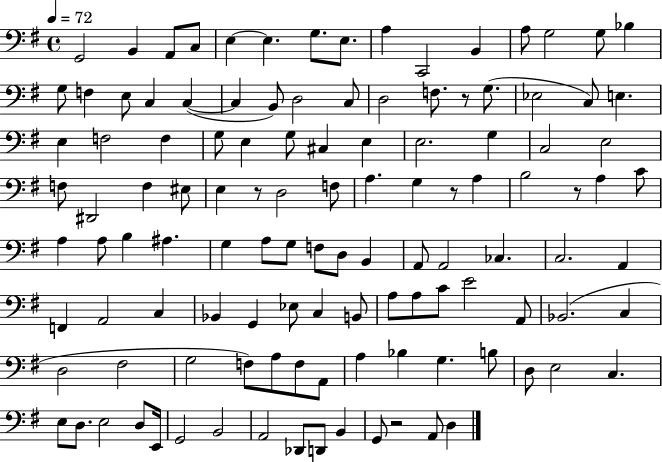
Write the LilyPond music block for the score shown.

{
  \clef bass
  \time 4/4
  \defaultTimeSignature
  \key g \major
  \tempo 4 = 72
  g,2 b,4 a,8 c8 | e4~ e4. g8. e8. | a4 c,2 b,4 | a8 g2 g8 bes4 | \break g8 f4 e8 c4 c4~( | c4 b,8) d2 c8 | d2 f8. r8 g8.( | ees2 c8) e4. | \break e4 f2 f4 | g8 e4 g8 cis4 e4 | e2. g4 | c2 e2 | \break f8 dis,2 f4 eis8 | e4 r8 d2 f8 | a4. g4 r8 a4 | b2 r8 a4 c'8 | \break a4 a8 b4 ais4. | g4 a8 g8 f8 d8 b,4 | a,8 a,2 ces4. | c2. a,4 | \break f,4 a,2 c4 | bes,4 g,4 ees8 c4 b,8 | a8 a8 c'8 e'2 a,8 | bes,2.( c4 | \break d2 fis2 | g2 f8) a8 f8 a,8 | a4 bes4 g4. b8 | d8 e2 c4. | \break e8 d8. e2 d8 e,16 | g,2 b,2 | a,2 des,8 d,8 b,4 | g,8 r2 a,8 d4 | \break \bar "|."
}